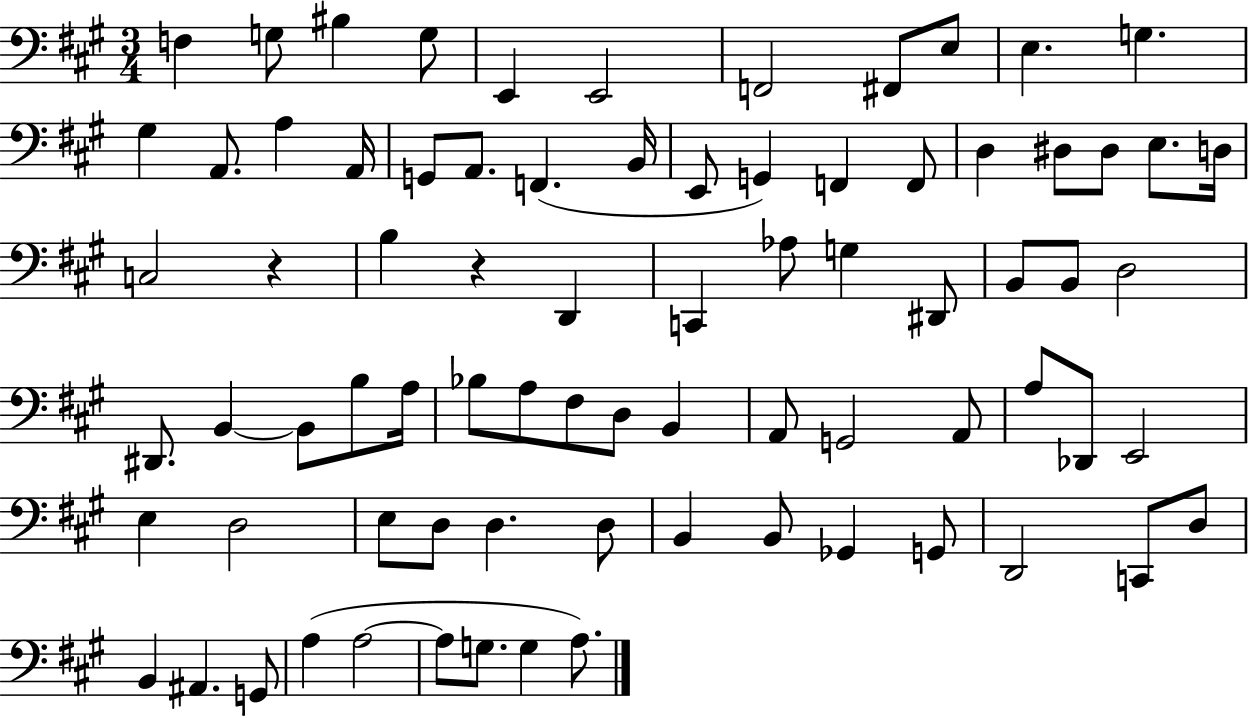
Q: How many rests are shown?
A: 2